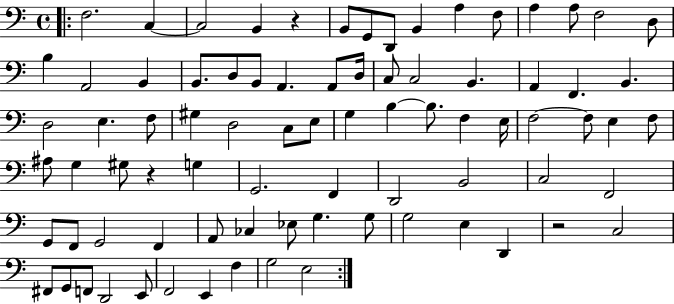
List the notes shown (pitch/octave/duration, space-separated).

F3/h. C3/q C3/h B2/q R/q B2/e G2/e D2/e B2/q A3/q F3/e A3/q A3/e F3/h D3/e B3/q A2/h B2/q B2/e. D3/e B2/e A2/q. A2/e D3/s C3/e C3/h B2/q. A2/q F2/q. B2/q. D3/h E3/q. F3/e G#3/q D3/h C3/e E3/e G3/q B3/q B3/e. F3/q E3/s F3/h F3/e E3/q F3/e A#3/e G3/q G#3/e R/q G3/q G2/h. F2/q D2/h B2/h C3/h F2/h G2/e F2/e G2/h F2/q A2/e Cb3/q Eb3/e G3/q. G3/e G3/h E3/q D2/q R/h C3/h F#2/e G2/e F2/e D2/h E2/e F2/h E2/q F3/q G3/h E3/h